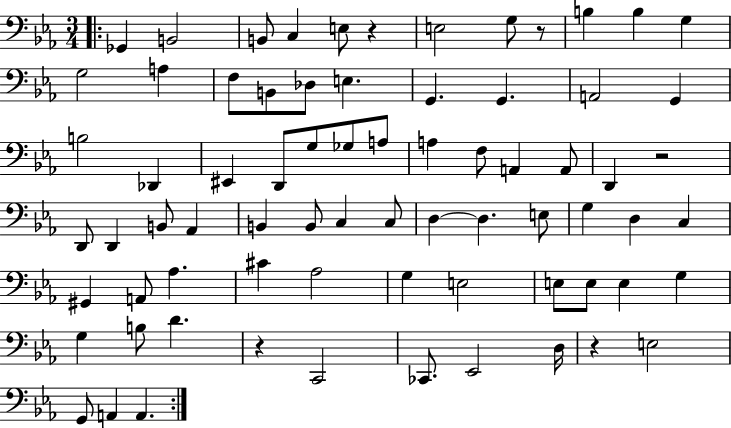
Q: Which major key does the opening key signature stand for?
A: Eb major